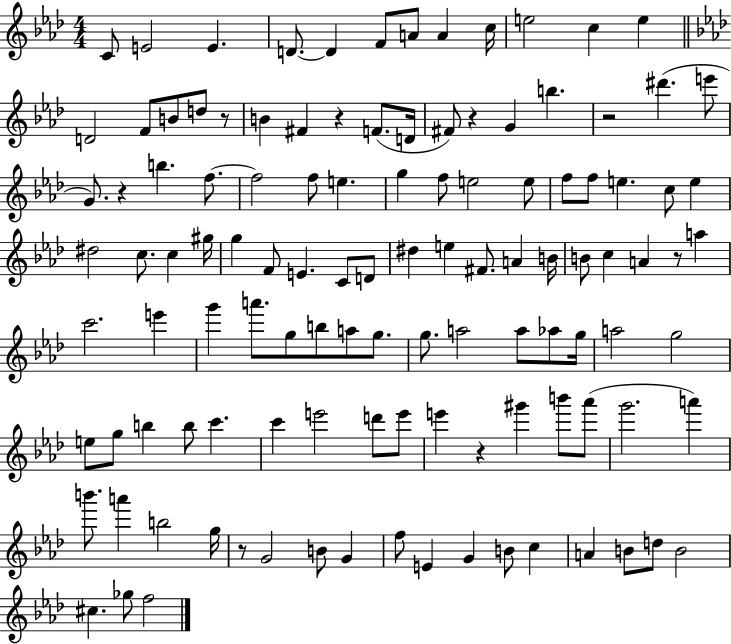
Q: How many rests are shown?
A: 8